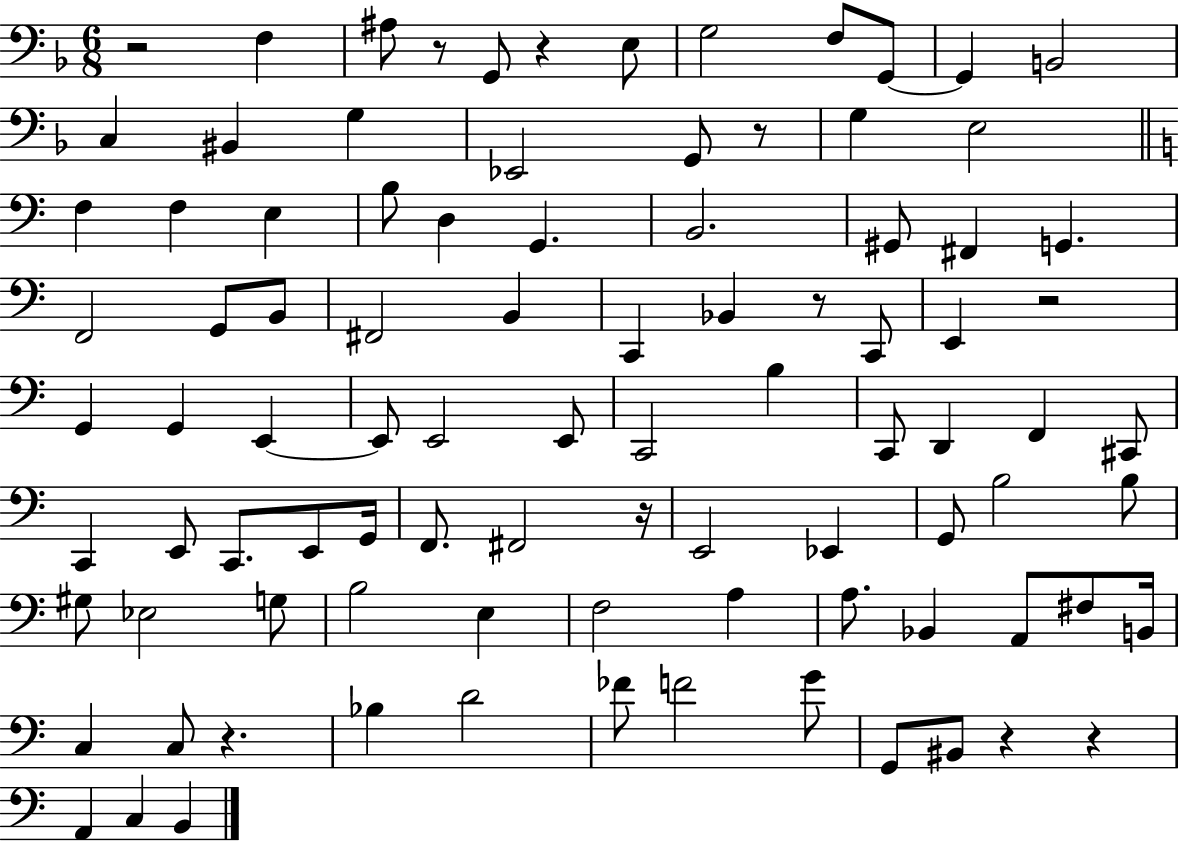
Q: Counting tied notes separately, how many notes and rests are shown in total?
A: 93